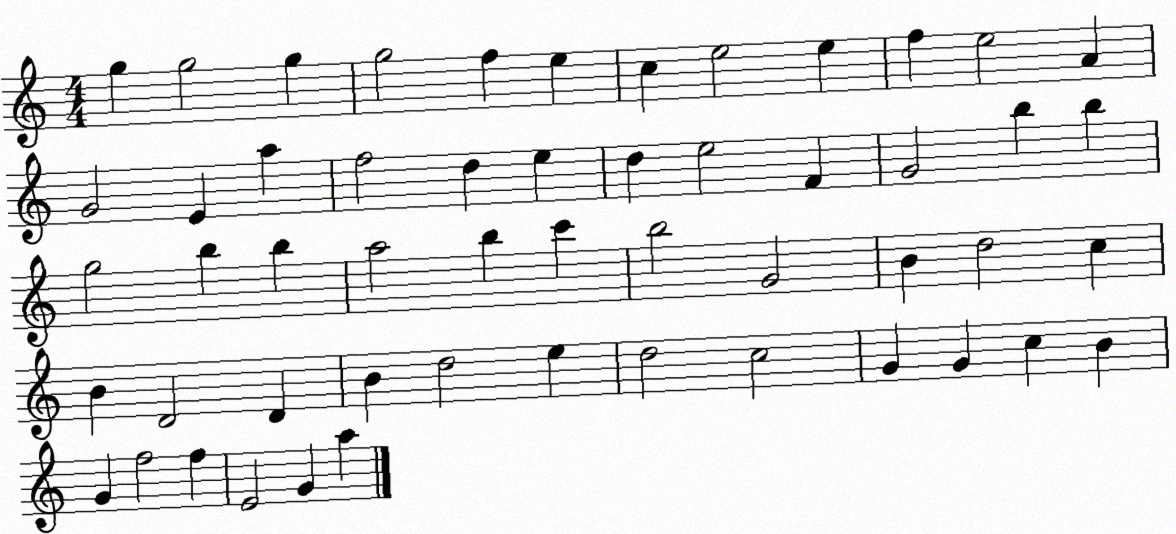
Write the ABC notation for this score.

X:1
T:
M:4/4
L:1/8
K:C
g2 g4 g2 | g4 f2 e2 | c2 e4 e2 | f2 e4 A2 |
G4 E2 a2 | f4 d2 e2 | d2 e4 F2 | G4 b2 b2 |
g4 b2 b2 | a4 b2 c'2 | b4 G4 | B2 d4 c2 |
B2 D4 D2 | B2 d4 e2 | d4 c4 | G2 G2 c2 B2 |
G2 f4 f2 | E4 G2 a2 |]